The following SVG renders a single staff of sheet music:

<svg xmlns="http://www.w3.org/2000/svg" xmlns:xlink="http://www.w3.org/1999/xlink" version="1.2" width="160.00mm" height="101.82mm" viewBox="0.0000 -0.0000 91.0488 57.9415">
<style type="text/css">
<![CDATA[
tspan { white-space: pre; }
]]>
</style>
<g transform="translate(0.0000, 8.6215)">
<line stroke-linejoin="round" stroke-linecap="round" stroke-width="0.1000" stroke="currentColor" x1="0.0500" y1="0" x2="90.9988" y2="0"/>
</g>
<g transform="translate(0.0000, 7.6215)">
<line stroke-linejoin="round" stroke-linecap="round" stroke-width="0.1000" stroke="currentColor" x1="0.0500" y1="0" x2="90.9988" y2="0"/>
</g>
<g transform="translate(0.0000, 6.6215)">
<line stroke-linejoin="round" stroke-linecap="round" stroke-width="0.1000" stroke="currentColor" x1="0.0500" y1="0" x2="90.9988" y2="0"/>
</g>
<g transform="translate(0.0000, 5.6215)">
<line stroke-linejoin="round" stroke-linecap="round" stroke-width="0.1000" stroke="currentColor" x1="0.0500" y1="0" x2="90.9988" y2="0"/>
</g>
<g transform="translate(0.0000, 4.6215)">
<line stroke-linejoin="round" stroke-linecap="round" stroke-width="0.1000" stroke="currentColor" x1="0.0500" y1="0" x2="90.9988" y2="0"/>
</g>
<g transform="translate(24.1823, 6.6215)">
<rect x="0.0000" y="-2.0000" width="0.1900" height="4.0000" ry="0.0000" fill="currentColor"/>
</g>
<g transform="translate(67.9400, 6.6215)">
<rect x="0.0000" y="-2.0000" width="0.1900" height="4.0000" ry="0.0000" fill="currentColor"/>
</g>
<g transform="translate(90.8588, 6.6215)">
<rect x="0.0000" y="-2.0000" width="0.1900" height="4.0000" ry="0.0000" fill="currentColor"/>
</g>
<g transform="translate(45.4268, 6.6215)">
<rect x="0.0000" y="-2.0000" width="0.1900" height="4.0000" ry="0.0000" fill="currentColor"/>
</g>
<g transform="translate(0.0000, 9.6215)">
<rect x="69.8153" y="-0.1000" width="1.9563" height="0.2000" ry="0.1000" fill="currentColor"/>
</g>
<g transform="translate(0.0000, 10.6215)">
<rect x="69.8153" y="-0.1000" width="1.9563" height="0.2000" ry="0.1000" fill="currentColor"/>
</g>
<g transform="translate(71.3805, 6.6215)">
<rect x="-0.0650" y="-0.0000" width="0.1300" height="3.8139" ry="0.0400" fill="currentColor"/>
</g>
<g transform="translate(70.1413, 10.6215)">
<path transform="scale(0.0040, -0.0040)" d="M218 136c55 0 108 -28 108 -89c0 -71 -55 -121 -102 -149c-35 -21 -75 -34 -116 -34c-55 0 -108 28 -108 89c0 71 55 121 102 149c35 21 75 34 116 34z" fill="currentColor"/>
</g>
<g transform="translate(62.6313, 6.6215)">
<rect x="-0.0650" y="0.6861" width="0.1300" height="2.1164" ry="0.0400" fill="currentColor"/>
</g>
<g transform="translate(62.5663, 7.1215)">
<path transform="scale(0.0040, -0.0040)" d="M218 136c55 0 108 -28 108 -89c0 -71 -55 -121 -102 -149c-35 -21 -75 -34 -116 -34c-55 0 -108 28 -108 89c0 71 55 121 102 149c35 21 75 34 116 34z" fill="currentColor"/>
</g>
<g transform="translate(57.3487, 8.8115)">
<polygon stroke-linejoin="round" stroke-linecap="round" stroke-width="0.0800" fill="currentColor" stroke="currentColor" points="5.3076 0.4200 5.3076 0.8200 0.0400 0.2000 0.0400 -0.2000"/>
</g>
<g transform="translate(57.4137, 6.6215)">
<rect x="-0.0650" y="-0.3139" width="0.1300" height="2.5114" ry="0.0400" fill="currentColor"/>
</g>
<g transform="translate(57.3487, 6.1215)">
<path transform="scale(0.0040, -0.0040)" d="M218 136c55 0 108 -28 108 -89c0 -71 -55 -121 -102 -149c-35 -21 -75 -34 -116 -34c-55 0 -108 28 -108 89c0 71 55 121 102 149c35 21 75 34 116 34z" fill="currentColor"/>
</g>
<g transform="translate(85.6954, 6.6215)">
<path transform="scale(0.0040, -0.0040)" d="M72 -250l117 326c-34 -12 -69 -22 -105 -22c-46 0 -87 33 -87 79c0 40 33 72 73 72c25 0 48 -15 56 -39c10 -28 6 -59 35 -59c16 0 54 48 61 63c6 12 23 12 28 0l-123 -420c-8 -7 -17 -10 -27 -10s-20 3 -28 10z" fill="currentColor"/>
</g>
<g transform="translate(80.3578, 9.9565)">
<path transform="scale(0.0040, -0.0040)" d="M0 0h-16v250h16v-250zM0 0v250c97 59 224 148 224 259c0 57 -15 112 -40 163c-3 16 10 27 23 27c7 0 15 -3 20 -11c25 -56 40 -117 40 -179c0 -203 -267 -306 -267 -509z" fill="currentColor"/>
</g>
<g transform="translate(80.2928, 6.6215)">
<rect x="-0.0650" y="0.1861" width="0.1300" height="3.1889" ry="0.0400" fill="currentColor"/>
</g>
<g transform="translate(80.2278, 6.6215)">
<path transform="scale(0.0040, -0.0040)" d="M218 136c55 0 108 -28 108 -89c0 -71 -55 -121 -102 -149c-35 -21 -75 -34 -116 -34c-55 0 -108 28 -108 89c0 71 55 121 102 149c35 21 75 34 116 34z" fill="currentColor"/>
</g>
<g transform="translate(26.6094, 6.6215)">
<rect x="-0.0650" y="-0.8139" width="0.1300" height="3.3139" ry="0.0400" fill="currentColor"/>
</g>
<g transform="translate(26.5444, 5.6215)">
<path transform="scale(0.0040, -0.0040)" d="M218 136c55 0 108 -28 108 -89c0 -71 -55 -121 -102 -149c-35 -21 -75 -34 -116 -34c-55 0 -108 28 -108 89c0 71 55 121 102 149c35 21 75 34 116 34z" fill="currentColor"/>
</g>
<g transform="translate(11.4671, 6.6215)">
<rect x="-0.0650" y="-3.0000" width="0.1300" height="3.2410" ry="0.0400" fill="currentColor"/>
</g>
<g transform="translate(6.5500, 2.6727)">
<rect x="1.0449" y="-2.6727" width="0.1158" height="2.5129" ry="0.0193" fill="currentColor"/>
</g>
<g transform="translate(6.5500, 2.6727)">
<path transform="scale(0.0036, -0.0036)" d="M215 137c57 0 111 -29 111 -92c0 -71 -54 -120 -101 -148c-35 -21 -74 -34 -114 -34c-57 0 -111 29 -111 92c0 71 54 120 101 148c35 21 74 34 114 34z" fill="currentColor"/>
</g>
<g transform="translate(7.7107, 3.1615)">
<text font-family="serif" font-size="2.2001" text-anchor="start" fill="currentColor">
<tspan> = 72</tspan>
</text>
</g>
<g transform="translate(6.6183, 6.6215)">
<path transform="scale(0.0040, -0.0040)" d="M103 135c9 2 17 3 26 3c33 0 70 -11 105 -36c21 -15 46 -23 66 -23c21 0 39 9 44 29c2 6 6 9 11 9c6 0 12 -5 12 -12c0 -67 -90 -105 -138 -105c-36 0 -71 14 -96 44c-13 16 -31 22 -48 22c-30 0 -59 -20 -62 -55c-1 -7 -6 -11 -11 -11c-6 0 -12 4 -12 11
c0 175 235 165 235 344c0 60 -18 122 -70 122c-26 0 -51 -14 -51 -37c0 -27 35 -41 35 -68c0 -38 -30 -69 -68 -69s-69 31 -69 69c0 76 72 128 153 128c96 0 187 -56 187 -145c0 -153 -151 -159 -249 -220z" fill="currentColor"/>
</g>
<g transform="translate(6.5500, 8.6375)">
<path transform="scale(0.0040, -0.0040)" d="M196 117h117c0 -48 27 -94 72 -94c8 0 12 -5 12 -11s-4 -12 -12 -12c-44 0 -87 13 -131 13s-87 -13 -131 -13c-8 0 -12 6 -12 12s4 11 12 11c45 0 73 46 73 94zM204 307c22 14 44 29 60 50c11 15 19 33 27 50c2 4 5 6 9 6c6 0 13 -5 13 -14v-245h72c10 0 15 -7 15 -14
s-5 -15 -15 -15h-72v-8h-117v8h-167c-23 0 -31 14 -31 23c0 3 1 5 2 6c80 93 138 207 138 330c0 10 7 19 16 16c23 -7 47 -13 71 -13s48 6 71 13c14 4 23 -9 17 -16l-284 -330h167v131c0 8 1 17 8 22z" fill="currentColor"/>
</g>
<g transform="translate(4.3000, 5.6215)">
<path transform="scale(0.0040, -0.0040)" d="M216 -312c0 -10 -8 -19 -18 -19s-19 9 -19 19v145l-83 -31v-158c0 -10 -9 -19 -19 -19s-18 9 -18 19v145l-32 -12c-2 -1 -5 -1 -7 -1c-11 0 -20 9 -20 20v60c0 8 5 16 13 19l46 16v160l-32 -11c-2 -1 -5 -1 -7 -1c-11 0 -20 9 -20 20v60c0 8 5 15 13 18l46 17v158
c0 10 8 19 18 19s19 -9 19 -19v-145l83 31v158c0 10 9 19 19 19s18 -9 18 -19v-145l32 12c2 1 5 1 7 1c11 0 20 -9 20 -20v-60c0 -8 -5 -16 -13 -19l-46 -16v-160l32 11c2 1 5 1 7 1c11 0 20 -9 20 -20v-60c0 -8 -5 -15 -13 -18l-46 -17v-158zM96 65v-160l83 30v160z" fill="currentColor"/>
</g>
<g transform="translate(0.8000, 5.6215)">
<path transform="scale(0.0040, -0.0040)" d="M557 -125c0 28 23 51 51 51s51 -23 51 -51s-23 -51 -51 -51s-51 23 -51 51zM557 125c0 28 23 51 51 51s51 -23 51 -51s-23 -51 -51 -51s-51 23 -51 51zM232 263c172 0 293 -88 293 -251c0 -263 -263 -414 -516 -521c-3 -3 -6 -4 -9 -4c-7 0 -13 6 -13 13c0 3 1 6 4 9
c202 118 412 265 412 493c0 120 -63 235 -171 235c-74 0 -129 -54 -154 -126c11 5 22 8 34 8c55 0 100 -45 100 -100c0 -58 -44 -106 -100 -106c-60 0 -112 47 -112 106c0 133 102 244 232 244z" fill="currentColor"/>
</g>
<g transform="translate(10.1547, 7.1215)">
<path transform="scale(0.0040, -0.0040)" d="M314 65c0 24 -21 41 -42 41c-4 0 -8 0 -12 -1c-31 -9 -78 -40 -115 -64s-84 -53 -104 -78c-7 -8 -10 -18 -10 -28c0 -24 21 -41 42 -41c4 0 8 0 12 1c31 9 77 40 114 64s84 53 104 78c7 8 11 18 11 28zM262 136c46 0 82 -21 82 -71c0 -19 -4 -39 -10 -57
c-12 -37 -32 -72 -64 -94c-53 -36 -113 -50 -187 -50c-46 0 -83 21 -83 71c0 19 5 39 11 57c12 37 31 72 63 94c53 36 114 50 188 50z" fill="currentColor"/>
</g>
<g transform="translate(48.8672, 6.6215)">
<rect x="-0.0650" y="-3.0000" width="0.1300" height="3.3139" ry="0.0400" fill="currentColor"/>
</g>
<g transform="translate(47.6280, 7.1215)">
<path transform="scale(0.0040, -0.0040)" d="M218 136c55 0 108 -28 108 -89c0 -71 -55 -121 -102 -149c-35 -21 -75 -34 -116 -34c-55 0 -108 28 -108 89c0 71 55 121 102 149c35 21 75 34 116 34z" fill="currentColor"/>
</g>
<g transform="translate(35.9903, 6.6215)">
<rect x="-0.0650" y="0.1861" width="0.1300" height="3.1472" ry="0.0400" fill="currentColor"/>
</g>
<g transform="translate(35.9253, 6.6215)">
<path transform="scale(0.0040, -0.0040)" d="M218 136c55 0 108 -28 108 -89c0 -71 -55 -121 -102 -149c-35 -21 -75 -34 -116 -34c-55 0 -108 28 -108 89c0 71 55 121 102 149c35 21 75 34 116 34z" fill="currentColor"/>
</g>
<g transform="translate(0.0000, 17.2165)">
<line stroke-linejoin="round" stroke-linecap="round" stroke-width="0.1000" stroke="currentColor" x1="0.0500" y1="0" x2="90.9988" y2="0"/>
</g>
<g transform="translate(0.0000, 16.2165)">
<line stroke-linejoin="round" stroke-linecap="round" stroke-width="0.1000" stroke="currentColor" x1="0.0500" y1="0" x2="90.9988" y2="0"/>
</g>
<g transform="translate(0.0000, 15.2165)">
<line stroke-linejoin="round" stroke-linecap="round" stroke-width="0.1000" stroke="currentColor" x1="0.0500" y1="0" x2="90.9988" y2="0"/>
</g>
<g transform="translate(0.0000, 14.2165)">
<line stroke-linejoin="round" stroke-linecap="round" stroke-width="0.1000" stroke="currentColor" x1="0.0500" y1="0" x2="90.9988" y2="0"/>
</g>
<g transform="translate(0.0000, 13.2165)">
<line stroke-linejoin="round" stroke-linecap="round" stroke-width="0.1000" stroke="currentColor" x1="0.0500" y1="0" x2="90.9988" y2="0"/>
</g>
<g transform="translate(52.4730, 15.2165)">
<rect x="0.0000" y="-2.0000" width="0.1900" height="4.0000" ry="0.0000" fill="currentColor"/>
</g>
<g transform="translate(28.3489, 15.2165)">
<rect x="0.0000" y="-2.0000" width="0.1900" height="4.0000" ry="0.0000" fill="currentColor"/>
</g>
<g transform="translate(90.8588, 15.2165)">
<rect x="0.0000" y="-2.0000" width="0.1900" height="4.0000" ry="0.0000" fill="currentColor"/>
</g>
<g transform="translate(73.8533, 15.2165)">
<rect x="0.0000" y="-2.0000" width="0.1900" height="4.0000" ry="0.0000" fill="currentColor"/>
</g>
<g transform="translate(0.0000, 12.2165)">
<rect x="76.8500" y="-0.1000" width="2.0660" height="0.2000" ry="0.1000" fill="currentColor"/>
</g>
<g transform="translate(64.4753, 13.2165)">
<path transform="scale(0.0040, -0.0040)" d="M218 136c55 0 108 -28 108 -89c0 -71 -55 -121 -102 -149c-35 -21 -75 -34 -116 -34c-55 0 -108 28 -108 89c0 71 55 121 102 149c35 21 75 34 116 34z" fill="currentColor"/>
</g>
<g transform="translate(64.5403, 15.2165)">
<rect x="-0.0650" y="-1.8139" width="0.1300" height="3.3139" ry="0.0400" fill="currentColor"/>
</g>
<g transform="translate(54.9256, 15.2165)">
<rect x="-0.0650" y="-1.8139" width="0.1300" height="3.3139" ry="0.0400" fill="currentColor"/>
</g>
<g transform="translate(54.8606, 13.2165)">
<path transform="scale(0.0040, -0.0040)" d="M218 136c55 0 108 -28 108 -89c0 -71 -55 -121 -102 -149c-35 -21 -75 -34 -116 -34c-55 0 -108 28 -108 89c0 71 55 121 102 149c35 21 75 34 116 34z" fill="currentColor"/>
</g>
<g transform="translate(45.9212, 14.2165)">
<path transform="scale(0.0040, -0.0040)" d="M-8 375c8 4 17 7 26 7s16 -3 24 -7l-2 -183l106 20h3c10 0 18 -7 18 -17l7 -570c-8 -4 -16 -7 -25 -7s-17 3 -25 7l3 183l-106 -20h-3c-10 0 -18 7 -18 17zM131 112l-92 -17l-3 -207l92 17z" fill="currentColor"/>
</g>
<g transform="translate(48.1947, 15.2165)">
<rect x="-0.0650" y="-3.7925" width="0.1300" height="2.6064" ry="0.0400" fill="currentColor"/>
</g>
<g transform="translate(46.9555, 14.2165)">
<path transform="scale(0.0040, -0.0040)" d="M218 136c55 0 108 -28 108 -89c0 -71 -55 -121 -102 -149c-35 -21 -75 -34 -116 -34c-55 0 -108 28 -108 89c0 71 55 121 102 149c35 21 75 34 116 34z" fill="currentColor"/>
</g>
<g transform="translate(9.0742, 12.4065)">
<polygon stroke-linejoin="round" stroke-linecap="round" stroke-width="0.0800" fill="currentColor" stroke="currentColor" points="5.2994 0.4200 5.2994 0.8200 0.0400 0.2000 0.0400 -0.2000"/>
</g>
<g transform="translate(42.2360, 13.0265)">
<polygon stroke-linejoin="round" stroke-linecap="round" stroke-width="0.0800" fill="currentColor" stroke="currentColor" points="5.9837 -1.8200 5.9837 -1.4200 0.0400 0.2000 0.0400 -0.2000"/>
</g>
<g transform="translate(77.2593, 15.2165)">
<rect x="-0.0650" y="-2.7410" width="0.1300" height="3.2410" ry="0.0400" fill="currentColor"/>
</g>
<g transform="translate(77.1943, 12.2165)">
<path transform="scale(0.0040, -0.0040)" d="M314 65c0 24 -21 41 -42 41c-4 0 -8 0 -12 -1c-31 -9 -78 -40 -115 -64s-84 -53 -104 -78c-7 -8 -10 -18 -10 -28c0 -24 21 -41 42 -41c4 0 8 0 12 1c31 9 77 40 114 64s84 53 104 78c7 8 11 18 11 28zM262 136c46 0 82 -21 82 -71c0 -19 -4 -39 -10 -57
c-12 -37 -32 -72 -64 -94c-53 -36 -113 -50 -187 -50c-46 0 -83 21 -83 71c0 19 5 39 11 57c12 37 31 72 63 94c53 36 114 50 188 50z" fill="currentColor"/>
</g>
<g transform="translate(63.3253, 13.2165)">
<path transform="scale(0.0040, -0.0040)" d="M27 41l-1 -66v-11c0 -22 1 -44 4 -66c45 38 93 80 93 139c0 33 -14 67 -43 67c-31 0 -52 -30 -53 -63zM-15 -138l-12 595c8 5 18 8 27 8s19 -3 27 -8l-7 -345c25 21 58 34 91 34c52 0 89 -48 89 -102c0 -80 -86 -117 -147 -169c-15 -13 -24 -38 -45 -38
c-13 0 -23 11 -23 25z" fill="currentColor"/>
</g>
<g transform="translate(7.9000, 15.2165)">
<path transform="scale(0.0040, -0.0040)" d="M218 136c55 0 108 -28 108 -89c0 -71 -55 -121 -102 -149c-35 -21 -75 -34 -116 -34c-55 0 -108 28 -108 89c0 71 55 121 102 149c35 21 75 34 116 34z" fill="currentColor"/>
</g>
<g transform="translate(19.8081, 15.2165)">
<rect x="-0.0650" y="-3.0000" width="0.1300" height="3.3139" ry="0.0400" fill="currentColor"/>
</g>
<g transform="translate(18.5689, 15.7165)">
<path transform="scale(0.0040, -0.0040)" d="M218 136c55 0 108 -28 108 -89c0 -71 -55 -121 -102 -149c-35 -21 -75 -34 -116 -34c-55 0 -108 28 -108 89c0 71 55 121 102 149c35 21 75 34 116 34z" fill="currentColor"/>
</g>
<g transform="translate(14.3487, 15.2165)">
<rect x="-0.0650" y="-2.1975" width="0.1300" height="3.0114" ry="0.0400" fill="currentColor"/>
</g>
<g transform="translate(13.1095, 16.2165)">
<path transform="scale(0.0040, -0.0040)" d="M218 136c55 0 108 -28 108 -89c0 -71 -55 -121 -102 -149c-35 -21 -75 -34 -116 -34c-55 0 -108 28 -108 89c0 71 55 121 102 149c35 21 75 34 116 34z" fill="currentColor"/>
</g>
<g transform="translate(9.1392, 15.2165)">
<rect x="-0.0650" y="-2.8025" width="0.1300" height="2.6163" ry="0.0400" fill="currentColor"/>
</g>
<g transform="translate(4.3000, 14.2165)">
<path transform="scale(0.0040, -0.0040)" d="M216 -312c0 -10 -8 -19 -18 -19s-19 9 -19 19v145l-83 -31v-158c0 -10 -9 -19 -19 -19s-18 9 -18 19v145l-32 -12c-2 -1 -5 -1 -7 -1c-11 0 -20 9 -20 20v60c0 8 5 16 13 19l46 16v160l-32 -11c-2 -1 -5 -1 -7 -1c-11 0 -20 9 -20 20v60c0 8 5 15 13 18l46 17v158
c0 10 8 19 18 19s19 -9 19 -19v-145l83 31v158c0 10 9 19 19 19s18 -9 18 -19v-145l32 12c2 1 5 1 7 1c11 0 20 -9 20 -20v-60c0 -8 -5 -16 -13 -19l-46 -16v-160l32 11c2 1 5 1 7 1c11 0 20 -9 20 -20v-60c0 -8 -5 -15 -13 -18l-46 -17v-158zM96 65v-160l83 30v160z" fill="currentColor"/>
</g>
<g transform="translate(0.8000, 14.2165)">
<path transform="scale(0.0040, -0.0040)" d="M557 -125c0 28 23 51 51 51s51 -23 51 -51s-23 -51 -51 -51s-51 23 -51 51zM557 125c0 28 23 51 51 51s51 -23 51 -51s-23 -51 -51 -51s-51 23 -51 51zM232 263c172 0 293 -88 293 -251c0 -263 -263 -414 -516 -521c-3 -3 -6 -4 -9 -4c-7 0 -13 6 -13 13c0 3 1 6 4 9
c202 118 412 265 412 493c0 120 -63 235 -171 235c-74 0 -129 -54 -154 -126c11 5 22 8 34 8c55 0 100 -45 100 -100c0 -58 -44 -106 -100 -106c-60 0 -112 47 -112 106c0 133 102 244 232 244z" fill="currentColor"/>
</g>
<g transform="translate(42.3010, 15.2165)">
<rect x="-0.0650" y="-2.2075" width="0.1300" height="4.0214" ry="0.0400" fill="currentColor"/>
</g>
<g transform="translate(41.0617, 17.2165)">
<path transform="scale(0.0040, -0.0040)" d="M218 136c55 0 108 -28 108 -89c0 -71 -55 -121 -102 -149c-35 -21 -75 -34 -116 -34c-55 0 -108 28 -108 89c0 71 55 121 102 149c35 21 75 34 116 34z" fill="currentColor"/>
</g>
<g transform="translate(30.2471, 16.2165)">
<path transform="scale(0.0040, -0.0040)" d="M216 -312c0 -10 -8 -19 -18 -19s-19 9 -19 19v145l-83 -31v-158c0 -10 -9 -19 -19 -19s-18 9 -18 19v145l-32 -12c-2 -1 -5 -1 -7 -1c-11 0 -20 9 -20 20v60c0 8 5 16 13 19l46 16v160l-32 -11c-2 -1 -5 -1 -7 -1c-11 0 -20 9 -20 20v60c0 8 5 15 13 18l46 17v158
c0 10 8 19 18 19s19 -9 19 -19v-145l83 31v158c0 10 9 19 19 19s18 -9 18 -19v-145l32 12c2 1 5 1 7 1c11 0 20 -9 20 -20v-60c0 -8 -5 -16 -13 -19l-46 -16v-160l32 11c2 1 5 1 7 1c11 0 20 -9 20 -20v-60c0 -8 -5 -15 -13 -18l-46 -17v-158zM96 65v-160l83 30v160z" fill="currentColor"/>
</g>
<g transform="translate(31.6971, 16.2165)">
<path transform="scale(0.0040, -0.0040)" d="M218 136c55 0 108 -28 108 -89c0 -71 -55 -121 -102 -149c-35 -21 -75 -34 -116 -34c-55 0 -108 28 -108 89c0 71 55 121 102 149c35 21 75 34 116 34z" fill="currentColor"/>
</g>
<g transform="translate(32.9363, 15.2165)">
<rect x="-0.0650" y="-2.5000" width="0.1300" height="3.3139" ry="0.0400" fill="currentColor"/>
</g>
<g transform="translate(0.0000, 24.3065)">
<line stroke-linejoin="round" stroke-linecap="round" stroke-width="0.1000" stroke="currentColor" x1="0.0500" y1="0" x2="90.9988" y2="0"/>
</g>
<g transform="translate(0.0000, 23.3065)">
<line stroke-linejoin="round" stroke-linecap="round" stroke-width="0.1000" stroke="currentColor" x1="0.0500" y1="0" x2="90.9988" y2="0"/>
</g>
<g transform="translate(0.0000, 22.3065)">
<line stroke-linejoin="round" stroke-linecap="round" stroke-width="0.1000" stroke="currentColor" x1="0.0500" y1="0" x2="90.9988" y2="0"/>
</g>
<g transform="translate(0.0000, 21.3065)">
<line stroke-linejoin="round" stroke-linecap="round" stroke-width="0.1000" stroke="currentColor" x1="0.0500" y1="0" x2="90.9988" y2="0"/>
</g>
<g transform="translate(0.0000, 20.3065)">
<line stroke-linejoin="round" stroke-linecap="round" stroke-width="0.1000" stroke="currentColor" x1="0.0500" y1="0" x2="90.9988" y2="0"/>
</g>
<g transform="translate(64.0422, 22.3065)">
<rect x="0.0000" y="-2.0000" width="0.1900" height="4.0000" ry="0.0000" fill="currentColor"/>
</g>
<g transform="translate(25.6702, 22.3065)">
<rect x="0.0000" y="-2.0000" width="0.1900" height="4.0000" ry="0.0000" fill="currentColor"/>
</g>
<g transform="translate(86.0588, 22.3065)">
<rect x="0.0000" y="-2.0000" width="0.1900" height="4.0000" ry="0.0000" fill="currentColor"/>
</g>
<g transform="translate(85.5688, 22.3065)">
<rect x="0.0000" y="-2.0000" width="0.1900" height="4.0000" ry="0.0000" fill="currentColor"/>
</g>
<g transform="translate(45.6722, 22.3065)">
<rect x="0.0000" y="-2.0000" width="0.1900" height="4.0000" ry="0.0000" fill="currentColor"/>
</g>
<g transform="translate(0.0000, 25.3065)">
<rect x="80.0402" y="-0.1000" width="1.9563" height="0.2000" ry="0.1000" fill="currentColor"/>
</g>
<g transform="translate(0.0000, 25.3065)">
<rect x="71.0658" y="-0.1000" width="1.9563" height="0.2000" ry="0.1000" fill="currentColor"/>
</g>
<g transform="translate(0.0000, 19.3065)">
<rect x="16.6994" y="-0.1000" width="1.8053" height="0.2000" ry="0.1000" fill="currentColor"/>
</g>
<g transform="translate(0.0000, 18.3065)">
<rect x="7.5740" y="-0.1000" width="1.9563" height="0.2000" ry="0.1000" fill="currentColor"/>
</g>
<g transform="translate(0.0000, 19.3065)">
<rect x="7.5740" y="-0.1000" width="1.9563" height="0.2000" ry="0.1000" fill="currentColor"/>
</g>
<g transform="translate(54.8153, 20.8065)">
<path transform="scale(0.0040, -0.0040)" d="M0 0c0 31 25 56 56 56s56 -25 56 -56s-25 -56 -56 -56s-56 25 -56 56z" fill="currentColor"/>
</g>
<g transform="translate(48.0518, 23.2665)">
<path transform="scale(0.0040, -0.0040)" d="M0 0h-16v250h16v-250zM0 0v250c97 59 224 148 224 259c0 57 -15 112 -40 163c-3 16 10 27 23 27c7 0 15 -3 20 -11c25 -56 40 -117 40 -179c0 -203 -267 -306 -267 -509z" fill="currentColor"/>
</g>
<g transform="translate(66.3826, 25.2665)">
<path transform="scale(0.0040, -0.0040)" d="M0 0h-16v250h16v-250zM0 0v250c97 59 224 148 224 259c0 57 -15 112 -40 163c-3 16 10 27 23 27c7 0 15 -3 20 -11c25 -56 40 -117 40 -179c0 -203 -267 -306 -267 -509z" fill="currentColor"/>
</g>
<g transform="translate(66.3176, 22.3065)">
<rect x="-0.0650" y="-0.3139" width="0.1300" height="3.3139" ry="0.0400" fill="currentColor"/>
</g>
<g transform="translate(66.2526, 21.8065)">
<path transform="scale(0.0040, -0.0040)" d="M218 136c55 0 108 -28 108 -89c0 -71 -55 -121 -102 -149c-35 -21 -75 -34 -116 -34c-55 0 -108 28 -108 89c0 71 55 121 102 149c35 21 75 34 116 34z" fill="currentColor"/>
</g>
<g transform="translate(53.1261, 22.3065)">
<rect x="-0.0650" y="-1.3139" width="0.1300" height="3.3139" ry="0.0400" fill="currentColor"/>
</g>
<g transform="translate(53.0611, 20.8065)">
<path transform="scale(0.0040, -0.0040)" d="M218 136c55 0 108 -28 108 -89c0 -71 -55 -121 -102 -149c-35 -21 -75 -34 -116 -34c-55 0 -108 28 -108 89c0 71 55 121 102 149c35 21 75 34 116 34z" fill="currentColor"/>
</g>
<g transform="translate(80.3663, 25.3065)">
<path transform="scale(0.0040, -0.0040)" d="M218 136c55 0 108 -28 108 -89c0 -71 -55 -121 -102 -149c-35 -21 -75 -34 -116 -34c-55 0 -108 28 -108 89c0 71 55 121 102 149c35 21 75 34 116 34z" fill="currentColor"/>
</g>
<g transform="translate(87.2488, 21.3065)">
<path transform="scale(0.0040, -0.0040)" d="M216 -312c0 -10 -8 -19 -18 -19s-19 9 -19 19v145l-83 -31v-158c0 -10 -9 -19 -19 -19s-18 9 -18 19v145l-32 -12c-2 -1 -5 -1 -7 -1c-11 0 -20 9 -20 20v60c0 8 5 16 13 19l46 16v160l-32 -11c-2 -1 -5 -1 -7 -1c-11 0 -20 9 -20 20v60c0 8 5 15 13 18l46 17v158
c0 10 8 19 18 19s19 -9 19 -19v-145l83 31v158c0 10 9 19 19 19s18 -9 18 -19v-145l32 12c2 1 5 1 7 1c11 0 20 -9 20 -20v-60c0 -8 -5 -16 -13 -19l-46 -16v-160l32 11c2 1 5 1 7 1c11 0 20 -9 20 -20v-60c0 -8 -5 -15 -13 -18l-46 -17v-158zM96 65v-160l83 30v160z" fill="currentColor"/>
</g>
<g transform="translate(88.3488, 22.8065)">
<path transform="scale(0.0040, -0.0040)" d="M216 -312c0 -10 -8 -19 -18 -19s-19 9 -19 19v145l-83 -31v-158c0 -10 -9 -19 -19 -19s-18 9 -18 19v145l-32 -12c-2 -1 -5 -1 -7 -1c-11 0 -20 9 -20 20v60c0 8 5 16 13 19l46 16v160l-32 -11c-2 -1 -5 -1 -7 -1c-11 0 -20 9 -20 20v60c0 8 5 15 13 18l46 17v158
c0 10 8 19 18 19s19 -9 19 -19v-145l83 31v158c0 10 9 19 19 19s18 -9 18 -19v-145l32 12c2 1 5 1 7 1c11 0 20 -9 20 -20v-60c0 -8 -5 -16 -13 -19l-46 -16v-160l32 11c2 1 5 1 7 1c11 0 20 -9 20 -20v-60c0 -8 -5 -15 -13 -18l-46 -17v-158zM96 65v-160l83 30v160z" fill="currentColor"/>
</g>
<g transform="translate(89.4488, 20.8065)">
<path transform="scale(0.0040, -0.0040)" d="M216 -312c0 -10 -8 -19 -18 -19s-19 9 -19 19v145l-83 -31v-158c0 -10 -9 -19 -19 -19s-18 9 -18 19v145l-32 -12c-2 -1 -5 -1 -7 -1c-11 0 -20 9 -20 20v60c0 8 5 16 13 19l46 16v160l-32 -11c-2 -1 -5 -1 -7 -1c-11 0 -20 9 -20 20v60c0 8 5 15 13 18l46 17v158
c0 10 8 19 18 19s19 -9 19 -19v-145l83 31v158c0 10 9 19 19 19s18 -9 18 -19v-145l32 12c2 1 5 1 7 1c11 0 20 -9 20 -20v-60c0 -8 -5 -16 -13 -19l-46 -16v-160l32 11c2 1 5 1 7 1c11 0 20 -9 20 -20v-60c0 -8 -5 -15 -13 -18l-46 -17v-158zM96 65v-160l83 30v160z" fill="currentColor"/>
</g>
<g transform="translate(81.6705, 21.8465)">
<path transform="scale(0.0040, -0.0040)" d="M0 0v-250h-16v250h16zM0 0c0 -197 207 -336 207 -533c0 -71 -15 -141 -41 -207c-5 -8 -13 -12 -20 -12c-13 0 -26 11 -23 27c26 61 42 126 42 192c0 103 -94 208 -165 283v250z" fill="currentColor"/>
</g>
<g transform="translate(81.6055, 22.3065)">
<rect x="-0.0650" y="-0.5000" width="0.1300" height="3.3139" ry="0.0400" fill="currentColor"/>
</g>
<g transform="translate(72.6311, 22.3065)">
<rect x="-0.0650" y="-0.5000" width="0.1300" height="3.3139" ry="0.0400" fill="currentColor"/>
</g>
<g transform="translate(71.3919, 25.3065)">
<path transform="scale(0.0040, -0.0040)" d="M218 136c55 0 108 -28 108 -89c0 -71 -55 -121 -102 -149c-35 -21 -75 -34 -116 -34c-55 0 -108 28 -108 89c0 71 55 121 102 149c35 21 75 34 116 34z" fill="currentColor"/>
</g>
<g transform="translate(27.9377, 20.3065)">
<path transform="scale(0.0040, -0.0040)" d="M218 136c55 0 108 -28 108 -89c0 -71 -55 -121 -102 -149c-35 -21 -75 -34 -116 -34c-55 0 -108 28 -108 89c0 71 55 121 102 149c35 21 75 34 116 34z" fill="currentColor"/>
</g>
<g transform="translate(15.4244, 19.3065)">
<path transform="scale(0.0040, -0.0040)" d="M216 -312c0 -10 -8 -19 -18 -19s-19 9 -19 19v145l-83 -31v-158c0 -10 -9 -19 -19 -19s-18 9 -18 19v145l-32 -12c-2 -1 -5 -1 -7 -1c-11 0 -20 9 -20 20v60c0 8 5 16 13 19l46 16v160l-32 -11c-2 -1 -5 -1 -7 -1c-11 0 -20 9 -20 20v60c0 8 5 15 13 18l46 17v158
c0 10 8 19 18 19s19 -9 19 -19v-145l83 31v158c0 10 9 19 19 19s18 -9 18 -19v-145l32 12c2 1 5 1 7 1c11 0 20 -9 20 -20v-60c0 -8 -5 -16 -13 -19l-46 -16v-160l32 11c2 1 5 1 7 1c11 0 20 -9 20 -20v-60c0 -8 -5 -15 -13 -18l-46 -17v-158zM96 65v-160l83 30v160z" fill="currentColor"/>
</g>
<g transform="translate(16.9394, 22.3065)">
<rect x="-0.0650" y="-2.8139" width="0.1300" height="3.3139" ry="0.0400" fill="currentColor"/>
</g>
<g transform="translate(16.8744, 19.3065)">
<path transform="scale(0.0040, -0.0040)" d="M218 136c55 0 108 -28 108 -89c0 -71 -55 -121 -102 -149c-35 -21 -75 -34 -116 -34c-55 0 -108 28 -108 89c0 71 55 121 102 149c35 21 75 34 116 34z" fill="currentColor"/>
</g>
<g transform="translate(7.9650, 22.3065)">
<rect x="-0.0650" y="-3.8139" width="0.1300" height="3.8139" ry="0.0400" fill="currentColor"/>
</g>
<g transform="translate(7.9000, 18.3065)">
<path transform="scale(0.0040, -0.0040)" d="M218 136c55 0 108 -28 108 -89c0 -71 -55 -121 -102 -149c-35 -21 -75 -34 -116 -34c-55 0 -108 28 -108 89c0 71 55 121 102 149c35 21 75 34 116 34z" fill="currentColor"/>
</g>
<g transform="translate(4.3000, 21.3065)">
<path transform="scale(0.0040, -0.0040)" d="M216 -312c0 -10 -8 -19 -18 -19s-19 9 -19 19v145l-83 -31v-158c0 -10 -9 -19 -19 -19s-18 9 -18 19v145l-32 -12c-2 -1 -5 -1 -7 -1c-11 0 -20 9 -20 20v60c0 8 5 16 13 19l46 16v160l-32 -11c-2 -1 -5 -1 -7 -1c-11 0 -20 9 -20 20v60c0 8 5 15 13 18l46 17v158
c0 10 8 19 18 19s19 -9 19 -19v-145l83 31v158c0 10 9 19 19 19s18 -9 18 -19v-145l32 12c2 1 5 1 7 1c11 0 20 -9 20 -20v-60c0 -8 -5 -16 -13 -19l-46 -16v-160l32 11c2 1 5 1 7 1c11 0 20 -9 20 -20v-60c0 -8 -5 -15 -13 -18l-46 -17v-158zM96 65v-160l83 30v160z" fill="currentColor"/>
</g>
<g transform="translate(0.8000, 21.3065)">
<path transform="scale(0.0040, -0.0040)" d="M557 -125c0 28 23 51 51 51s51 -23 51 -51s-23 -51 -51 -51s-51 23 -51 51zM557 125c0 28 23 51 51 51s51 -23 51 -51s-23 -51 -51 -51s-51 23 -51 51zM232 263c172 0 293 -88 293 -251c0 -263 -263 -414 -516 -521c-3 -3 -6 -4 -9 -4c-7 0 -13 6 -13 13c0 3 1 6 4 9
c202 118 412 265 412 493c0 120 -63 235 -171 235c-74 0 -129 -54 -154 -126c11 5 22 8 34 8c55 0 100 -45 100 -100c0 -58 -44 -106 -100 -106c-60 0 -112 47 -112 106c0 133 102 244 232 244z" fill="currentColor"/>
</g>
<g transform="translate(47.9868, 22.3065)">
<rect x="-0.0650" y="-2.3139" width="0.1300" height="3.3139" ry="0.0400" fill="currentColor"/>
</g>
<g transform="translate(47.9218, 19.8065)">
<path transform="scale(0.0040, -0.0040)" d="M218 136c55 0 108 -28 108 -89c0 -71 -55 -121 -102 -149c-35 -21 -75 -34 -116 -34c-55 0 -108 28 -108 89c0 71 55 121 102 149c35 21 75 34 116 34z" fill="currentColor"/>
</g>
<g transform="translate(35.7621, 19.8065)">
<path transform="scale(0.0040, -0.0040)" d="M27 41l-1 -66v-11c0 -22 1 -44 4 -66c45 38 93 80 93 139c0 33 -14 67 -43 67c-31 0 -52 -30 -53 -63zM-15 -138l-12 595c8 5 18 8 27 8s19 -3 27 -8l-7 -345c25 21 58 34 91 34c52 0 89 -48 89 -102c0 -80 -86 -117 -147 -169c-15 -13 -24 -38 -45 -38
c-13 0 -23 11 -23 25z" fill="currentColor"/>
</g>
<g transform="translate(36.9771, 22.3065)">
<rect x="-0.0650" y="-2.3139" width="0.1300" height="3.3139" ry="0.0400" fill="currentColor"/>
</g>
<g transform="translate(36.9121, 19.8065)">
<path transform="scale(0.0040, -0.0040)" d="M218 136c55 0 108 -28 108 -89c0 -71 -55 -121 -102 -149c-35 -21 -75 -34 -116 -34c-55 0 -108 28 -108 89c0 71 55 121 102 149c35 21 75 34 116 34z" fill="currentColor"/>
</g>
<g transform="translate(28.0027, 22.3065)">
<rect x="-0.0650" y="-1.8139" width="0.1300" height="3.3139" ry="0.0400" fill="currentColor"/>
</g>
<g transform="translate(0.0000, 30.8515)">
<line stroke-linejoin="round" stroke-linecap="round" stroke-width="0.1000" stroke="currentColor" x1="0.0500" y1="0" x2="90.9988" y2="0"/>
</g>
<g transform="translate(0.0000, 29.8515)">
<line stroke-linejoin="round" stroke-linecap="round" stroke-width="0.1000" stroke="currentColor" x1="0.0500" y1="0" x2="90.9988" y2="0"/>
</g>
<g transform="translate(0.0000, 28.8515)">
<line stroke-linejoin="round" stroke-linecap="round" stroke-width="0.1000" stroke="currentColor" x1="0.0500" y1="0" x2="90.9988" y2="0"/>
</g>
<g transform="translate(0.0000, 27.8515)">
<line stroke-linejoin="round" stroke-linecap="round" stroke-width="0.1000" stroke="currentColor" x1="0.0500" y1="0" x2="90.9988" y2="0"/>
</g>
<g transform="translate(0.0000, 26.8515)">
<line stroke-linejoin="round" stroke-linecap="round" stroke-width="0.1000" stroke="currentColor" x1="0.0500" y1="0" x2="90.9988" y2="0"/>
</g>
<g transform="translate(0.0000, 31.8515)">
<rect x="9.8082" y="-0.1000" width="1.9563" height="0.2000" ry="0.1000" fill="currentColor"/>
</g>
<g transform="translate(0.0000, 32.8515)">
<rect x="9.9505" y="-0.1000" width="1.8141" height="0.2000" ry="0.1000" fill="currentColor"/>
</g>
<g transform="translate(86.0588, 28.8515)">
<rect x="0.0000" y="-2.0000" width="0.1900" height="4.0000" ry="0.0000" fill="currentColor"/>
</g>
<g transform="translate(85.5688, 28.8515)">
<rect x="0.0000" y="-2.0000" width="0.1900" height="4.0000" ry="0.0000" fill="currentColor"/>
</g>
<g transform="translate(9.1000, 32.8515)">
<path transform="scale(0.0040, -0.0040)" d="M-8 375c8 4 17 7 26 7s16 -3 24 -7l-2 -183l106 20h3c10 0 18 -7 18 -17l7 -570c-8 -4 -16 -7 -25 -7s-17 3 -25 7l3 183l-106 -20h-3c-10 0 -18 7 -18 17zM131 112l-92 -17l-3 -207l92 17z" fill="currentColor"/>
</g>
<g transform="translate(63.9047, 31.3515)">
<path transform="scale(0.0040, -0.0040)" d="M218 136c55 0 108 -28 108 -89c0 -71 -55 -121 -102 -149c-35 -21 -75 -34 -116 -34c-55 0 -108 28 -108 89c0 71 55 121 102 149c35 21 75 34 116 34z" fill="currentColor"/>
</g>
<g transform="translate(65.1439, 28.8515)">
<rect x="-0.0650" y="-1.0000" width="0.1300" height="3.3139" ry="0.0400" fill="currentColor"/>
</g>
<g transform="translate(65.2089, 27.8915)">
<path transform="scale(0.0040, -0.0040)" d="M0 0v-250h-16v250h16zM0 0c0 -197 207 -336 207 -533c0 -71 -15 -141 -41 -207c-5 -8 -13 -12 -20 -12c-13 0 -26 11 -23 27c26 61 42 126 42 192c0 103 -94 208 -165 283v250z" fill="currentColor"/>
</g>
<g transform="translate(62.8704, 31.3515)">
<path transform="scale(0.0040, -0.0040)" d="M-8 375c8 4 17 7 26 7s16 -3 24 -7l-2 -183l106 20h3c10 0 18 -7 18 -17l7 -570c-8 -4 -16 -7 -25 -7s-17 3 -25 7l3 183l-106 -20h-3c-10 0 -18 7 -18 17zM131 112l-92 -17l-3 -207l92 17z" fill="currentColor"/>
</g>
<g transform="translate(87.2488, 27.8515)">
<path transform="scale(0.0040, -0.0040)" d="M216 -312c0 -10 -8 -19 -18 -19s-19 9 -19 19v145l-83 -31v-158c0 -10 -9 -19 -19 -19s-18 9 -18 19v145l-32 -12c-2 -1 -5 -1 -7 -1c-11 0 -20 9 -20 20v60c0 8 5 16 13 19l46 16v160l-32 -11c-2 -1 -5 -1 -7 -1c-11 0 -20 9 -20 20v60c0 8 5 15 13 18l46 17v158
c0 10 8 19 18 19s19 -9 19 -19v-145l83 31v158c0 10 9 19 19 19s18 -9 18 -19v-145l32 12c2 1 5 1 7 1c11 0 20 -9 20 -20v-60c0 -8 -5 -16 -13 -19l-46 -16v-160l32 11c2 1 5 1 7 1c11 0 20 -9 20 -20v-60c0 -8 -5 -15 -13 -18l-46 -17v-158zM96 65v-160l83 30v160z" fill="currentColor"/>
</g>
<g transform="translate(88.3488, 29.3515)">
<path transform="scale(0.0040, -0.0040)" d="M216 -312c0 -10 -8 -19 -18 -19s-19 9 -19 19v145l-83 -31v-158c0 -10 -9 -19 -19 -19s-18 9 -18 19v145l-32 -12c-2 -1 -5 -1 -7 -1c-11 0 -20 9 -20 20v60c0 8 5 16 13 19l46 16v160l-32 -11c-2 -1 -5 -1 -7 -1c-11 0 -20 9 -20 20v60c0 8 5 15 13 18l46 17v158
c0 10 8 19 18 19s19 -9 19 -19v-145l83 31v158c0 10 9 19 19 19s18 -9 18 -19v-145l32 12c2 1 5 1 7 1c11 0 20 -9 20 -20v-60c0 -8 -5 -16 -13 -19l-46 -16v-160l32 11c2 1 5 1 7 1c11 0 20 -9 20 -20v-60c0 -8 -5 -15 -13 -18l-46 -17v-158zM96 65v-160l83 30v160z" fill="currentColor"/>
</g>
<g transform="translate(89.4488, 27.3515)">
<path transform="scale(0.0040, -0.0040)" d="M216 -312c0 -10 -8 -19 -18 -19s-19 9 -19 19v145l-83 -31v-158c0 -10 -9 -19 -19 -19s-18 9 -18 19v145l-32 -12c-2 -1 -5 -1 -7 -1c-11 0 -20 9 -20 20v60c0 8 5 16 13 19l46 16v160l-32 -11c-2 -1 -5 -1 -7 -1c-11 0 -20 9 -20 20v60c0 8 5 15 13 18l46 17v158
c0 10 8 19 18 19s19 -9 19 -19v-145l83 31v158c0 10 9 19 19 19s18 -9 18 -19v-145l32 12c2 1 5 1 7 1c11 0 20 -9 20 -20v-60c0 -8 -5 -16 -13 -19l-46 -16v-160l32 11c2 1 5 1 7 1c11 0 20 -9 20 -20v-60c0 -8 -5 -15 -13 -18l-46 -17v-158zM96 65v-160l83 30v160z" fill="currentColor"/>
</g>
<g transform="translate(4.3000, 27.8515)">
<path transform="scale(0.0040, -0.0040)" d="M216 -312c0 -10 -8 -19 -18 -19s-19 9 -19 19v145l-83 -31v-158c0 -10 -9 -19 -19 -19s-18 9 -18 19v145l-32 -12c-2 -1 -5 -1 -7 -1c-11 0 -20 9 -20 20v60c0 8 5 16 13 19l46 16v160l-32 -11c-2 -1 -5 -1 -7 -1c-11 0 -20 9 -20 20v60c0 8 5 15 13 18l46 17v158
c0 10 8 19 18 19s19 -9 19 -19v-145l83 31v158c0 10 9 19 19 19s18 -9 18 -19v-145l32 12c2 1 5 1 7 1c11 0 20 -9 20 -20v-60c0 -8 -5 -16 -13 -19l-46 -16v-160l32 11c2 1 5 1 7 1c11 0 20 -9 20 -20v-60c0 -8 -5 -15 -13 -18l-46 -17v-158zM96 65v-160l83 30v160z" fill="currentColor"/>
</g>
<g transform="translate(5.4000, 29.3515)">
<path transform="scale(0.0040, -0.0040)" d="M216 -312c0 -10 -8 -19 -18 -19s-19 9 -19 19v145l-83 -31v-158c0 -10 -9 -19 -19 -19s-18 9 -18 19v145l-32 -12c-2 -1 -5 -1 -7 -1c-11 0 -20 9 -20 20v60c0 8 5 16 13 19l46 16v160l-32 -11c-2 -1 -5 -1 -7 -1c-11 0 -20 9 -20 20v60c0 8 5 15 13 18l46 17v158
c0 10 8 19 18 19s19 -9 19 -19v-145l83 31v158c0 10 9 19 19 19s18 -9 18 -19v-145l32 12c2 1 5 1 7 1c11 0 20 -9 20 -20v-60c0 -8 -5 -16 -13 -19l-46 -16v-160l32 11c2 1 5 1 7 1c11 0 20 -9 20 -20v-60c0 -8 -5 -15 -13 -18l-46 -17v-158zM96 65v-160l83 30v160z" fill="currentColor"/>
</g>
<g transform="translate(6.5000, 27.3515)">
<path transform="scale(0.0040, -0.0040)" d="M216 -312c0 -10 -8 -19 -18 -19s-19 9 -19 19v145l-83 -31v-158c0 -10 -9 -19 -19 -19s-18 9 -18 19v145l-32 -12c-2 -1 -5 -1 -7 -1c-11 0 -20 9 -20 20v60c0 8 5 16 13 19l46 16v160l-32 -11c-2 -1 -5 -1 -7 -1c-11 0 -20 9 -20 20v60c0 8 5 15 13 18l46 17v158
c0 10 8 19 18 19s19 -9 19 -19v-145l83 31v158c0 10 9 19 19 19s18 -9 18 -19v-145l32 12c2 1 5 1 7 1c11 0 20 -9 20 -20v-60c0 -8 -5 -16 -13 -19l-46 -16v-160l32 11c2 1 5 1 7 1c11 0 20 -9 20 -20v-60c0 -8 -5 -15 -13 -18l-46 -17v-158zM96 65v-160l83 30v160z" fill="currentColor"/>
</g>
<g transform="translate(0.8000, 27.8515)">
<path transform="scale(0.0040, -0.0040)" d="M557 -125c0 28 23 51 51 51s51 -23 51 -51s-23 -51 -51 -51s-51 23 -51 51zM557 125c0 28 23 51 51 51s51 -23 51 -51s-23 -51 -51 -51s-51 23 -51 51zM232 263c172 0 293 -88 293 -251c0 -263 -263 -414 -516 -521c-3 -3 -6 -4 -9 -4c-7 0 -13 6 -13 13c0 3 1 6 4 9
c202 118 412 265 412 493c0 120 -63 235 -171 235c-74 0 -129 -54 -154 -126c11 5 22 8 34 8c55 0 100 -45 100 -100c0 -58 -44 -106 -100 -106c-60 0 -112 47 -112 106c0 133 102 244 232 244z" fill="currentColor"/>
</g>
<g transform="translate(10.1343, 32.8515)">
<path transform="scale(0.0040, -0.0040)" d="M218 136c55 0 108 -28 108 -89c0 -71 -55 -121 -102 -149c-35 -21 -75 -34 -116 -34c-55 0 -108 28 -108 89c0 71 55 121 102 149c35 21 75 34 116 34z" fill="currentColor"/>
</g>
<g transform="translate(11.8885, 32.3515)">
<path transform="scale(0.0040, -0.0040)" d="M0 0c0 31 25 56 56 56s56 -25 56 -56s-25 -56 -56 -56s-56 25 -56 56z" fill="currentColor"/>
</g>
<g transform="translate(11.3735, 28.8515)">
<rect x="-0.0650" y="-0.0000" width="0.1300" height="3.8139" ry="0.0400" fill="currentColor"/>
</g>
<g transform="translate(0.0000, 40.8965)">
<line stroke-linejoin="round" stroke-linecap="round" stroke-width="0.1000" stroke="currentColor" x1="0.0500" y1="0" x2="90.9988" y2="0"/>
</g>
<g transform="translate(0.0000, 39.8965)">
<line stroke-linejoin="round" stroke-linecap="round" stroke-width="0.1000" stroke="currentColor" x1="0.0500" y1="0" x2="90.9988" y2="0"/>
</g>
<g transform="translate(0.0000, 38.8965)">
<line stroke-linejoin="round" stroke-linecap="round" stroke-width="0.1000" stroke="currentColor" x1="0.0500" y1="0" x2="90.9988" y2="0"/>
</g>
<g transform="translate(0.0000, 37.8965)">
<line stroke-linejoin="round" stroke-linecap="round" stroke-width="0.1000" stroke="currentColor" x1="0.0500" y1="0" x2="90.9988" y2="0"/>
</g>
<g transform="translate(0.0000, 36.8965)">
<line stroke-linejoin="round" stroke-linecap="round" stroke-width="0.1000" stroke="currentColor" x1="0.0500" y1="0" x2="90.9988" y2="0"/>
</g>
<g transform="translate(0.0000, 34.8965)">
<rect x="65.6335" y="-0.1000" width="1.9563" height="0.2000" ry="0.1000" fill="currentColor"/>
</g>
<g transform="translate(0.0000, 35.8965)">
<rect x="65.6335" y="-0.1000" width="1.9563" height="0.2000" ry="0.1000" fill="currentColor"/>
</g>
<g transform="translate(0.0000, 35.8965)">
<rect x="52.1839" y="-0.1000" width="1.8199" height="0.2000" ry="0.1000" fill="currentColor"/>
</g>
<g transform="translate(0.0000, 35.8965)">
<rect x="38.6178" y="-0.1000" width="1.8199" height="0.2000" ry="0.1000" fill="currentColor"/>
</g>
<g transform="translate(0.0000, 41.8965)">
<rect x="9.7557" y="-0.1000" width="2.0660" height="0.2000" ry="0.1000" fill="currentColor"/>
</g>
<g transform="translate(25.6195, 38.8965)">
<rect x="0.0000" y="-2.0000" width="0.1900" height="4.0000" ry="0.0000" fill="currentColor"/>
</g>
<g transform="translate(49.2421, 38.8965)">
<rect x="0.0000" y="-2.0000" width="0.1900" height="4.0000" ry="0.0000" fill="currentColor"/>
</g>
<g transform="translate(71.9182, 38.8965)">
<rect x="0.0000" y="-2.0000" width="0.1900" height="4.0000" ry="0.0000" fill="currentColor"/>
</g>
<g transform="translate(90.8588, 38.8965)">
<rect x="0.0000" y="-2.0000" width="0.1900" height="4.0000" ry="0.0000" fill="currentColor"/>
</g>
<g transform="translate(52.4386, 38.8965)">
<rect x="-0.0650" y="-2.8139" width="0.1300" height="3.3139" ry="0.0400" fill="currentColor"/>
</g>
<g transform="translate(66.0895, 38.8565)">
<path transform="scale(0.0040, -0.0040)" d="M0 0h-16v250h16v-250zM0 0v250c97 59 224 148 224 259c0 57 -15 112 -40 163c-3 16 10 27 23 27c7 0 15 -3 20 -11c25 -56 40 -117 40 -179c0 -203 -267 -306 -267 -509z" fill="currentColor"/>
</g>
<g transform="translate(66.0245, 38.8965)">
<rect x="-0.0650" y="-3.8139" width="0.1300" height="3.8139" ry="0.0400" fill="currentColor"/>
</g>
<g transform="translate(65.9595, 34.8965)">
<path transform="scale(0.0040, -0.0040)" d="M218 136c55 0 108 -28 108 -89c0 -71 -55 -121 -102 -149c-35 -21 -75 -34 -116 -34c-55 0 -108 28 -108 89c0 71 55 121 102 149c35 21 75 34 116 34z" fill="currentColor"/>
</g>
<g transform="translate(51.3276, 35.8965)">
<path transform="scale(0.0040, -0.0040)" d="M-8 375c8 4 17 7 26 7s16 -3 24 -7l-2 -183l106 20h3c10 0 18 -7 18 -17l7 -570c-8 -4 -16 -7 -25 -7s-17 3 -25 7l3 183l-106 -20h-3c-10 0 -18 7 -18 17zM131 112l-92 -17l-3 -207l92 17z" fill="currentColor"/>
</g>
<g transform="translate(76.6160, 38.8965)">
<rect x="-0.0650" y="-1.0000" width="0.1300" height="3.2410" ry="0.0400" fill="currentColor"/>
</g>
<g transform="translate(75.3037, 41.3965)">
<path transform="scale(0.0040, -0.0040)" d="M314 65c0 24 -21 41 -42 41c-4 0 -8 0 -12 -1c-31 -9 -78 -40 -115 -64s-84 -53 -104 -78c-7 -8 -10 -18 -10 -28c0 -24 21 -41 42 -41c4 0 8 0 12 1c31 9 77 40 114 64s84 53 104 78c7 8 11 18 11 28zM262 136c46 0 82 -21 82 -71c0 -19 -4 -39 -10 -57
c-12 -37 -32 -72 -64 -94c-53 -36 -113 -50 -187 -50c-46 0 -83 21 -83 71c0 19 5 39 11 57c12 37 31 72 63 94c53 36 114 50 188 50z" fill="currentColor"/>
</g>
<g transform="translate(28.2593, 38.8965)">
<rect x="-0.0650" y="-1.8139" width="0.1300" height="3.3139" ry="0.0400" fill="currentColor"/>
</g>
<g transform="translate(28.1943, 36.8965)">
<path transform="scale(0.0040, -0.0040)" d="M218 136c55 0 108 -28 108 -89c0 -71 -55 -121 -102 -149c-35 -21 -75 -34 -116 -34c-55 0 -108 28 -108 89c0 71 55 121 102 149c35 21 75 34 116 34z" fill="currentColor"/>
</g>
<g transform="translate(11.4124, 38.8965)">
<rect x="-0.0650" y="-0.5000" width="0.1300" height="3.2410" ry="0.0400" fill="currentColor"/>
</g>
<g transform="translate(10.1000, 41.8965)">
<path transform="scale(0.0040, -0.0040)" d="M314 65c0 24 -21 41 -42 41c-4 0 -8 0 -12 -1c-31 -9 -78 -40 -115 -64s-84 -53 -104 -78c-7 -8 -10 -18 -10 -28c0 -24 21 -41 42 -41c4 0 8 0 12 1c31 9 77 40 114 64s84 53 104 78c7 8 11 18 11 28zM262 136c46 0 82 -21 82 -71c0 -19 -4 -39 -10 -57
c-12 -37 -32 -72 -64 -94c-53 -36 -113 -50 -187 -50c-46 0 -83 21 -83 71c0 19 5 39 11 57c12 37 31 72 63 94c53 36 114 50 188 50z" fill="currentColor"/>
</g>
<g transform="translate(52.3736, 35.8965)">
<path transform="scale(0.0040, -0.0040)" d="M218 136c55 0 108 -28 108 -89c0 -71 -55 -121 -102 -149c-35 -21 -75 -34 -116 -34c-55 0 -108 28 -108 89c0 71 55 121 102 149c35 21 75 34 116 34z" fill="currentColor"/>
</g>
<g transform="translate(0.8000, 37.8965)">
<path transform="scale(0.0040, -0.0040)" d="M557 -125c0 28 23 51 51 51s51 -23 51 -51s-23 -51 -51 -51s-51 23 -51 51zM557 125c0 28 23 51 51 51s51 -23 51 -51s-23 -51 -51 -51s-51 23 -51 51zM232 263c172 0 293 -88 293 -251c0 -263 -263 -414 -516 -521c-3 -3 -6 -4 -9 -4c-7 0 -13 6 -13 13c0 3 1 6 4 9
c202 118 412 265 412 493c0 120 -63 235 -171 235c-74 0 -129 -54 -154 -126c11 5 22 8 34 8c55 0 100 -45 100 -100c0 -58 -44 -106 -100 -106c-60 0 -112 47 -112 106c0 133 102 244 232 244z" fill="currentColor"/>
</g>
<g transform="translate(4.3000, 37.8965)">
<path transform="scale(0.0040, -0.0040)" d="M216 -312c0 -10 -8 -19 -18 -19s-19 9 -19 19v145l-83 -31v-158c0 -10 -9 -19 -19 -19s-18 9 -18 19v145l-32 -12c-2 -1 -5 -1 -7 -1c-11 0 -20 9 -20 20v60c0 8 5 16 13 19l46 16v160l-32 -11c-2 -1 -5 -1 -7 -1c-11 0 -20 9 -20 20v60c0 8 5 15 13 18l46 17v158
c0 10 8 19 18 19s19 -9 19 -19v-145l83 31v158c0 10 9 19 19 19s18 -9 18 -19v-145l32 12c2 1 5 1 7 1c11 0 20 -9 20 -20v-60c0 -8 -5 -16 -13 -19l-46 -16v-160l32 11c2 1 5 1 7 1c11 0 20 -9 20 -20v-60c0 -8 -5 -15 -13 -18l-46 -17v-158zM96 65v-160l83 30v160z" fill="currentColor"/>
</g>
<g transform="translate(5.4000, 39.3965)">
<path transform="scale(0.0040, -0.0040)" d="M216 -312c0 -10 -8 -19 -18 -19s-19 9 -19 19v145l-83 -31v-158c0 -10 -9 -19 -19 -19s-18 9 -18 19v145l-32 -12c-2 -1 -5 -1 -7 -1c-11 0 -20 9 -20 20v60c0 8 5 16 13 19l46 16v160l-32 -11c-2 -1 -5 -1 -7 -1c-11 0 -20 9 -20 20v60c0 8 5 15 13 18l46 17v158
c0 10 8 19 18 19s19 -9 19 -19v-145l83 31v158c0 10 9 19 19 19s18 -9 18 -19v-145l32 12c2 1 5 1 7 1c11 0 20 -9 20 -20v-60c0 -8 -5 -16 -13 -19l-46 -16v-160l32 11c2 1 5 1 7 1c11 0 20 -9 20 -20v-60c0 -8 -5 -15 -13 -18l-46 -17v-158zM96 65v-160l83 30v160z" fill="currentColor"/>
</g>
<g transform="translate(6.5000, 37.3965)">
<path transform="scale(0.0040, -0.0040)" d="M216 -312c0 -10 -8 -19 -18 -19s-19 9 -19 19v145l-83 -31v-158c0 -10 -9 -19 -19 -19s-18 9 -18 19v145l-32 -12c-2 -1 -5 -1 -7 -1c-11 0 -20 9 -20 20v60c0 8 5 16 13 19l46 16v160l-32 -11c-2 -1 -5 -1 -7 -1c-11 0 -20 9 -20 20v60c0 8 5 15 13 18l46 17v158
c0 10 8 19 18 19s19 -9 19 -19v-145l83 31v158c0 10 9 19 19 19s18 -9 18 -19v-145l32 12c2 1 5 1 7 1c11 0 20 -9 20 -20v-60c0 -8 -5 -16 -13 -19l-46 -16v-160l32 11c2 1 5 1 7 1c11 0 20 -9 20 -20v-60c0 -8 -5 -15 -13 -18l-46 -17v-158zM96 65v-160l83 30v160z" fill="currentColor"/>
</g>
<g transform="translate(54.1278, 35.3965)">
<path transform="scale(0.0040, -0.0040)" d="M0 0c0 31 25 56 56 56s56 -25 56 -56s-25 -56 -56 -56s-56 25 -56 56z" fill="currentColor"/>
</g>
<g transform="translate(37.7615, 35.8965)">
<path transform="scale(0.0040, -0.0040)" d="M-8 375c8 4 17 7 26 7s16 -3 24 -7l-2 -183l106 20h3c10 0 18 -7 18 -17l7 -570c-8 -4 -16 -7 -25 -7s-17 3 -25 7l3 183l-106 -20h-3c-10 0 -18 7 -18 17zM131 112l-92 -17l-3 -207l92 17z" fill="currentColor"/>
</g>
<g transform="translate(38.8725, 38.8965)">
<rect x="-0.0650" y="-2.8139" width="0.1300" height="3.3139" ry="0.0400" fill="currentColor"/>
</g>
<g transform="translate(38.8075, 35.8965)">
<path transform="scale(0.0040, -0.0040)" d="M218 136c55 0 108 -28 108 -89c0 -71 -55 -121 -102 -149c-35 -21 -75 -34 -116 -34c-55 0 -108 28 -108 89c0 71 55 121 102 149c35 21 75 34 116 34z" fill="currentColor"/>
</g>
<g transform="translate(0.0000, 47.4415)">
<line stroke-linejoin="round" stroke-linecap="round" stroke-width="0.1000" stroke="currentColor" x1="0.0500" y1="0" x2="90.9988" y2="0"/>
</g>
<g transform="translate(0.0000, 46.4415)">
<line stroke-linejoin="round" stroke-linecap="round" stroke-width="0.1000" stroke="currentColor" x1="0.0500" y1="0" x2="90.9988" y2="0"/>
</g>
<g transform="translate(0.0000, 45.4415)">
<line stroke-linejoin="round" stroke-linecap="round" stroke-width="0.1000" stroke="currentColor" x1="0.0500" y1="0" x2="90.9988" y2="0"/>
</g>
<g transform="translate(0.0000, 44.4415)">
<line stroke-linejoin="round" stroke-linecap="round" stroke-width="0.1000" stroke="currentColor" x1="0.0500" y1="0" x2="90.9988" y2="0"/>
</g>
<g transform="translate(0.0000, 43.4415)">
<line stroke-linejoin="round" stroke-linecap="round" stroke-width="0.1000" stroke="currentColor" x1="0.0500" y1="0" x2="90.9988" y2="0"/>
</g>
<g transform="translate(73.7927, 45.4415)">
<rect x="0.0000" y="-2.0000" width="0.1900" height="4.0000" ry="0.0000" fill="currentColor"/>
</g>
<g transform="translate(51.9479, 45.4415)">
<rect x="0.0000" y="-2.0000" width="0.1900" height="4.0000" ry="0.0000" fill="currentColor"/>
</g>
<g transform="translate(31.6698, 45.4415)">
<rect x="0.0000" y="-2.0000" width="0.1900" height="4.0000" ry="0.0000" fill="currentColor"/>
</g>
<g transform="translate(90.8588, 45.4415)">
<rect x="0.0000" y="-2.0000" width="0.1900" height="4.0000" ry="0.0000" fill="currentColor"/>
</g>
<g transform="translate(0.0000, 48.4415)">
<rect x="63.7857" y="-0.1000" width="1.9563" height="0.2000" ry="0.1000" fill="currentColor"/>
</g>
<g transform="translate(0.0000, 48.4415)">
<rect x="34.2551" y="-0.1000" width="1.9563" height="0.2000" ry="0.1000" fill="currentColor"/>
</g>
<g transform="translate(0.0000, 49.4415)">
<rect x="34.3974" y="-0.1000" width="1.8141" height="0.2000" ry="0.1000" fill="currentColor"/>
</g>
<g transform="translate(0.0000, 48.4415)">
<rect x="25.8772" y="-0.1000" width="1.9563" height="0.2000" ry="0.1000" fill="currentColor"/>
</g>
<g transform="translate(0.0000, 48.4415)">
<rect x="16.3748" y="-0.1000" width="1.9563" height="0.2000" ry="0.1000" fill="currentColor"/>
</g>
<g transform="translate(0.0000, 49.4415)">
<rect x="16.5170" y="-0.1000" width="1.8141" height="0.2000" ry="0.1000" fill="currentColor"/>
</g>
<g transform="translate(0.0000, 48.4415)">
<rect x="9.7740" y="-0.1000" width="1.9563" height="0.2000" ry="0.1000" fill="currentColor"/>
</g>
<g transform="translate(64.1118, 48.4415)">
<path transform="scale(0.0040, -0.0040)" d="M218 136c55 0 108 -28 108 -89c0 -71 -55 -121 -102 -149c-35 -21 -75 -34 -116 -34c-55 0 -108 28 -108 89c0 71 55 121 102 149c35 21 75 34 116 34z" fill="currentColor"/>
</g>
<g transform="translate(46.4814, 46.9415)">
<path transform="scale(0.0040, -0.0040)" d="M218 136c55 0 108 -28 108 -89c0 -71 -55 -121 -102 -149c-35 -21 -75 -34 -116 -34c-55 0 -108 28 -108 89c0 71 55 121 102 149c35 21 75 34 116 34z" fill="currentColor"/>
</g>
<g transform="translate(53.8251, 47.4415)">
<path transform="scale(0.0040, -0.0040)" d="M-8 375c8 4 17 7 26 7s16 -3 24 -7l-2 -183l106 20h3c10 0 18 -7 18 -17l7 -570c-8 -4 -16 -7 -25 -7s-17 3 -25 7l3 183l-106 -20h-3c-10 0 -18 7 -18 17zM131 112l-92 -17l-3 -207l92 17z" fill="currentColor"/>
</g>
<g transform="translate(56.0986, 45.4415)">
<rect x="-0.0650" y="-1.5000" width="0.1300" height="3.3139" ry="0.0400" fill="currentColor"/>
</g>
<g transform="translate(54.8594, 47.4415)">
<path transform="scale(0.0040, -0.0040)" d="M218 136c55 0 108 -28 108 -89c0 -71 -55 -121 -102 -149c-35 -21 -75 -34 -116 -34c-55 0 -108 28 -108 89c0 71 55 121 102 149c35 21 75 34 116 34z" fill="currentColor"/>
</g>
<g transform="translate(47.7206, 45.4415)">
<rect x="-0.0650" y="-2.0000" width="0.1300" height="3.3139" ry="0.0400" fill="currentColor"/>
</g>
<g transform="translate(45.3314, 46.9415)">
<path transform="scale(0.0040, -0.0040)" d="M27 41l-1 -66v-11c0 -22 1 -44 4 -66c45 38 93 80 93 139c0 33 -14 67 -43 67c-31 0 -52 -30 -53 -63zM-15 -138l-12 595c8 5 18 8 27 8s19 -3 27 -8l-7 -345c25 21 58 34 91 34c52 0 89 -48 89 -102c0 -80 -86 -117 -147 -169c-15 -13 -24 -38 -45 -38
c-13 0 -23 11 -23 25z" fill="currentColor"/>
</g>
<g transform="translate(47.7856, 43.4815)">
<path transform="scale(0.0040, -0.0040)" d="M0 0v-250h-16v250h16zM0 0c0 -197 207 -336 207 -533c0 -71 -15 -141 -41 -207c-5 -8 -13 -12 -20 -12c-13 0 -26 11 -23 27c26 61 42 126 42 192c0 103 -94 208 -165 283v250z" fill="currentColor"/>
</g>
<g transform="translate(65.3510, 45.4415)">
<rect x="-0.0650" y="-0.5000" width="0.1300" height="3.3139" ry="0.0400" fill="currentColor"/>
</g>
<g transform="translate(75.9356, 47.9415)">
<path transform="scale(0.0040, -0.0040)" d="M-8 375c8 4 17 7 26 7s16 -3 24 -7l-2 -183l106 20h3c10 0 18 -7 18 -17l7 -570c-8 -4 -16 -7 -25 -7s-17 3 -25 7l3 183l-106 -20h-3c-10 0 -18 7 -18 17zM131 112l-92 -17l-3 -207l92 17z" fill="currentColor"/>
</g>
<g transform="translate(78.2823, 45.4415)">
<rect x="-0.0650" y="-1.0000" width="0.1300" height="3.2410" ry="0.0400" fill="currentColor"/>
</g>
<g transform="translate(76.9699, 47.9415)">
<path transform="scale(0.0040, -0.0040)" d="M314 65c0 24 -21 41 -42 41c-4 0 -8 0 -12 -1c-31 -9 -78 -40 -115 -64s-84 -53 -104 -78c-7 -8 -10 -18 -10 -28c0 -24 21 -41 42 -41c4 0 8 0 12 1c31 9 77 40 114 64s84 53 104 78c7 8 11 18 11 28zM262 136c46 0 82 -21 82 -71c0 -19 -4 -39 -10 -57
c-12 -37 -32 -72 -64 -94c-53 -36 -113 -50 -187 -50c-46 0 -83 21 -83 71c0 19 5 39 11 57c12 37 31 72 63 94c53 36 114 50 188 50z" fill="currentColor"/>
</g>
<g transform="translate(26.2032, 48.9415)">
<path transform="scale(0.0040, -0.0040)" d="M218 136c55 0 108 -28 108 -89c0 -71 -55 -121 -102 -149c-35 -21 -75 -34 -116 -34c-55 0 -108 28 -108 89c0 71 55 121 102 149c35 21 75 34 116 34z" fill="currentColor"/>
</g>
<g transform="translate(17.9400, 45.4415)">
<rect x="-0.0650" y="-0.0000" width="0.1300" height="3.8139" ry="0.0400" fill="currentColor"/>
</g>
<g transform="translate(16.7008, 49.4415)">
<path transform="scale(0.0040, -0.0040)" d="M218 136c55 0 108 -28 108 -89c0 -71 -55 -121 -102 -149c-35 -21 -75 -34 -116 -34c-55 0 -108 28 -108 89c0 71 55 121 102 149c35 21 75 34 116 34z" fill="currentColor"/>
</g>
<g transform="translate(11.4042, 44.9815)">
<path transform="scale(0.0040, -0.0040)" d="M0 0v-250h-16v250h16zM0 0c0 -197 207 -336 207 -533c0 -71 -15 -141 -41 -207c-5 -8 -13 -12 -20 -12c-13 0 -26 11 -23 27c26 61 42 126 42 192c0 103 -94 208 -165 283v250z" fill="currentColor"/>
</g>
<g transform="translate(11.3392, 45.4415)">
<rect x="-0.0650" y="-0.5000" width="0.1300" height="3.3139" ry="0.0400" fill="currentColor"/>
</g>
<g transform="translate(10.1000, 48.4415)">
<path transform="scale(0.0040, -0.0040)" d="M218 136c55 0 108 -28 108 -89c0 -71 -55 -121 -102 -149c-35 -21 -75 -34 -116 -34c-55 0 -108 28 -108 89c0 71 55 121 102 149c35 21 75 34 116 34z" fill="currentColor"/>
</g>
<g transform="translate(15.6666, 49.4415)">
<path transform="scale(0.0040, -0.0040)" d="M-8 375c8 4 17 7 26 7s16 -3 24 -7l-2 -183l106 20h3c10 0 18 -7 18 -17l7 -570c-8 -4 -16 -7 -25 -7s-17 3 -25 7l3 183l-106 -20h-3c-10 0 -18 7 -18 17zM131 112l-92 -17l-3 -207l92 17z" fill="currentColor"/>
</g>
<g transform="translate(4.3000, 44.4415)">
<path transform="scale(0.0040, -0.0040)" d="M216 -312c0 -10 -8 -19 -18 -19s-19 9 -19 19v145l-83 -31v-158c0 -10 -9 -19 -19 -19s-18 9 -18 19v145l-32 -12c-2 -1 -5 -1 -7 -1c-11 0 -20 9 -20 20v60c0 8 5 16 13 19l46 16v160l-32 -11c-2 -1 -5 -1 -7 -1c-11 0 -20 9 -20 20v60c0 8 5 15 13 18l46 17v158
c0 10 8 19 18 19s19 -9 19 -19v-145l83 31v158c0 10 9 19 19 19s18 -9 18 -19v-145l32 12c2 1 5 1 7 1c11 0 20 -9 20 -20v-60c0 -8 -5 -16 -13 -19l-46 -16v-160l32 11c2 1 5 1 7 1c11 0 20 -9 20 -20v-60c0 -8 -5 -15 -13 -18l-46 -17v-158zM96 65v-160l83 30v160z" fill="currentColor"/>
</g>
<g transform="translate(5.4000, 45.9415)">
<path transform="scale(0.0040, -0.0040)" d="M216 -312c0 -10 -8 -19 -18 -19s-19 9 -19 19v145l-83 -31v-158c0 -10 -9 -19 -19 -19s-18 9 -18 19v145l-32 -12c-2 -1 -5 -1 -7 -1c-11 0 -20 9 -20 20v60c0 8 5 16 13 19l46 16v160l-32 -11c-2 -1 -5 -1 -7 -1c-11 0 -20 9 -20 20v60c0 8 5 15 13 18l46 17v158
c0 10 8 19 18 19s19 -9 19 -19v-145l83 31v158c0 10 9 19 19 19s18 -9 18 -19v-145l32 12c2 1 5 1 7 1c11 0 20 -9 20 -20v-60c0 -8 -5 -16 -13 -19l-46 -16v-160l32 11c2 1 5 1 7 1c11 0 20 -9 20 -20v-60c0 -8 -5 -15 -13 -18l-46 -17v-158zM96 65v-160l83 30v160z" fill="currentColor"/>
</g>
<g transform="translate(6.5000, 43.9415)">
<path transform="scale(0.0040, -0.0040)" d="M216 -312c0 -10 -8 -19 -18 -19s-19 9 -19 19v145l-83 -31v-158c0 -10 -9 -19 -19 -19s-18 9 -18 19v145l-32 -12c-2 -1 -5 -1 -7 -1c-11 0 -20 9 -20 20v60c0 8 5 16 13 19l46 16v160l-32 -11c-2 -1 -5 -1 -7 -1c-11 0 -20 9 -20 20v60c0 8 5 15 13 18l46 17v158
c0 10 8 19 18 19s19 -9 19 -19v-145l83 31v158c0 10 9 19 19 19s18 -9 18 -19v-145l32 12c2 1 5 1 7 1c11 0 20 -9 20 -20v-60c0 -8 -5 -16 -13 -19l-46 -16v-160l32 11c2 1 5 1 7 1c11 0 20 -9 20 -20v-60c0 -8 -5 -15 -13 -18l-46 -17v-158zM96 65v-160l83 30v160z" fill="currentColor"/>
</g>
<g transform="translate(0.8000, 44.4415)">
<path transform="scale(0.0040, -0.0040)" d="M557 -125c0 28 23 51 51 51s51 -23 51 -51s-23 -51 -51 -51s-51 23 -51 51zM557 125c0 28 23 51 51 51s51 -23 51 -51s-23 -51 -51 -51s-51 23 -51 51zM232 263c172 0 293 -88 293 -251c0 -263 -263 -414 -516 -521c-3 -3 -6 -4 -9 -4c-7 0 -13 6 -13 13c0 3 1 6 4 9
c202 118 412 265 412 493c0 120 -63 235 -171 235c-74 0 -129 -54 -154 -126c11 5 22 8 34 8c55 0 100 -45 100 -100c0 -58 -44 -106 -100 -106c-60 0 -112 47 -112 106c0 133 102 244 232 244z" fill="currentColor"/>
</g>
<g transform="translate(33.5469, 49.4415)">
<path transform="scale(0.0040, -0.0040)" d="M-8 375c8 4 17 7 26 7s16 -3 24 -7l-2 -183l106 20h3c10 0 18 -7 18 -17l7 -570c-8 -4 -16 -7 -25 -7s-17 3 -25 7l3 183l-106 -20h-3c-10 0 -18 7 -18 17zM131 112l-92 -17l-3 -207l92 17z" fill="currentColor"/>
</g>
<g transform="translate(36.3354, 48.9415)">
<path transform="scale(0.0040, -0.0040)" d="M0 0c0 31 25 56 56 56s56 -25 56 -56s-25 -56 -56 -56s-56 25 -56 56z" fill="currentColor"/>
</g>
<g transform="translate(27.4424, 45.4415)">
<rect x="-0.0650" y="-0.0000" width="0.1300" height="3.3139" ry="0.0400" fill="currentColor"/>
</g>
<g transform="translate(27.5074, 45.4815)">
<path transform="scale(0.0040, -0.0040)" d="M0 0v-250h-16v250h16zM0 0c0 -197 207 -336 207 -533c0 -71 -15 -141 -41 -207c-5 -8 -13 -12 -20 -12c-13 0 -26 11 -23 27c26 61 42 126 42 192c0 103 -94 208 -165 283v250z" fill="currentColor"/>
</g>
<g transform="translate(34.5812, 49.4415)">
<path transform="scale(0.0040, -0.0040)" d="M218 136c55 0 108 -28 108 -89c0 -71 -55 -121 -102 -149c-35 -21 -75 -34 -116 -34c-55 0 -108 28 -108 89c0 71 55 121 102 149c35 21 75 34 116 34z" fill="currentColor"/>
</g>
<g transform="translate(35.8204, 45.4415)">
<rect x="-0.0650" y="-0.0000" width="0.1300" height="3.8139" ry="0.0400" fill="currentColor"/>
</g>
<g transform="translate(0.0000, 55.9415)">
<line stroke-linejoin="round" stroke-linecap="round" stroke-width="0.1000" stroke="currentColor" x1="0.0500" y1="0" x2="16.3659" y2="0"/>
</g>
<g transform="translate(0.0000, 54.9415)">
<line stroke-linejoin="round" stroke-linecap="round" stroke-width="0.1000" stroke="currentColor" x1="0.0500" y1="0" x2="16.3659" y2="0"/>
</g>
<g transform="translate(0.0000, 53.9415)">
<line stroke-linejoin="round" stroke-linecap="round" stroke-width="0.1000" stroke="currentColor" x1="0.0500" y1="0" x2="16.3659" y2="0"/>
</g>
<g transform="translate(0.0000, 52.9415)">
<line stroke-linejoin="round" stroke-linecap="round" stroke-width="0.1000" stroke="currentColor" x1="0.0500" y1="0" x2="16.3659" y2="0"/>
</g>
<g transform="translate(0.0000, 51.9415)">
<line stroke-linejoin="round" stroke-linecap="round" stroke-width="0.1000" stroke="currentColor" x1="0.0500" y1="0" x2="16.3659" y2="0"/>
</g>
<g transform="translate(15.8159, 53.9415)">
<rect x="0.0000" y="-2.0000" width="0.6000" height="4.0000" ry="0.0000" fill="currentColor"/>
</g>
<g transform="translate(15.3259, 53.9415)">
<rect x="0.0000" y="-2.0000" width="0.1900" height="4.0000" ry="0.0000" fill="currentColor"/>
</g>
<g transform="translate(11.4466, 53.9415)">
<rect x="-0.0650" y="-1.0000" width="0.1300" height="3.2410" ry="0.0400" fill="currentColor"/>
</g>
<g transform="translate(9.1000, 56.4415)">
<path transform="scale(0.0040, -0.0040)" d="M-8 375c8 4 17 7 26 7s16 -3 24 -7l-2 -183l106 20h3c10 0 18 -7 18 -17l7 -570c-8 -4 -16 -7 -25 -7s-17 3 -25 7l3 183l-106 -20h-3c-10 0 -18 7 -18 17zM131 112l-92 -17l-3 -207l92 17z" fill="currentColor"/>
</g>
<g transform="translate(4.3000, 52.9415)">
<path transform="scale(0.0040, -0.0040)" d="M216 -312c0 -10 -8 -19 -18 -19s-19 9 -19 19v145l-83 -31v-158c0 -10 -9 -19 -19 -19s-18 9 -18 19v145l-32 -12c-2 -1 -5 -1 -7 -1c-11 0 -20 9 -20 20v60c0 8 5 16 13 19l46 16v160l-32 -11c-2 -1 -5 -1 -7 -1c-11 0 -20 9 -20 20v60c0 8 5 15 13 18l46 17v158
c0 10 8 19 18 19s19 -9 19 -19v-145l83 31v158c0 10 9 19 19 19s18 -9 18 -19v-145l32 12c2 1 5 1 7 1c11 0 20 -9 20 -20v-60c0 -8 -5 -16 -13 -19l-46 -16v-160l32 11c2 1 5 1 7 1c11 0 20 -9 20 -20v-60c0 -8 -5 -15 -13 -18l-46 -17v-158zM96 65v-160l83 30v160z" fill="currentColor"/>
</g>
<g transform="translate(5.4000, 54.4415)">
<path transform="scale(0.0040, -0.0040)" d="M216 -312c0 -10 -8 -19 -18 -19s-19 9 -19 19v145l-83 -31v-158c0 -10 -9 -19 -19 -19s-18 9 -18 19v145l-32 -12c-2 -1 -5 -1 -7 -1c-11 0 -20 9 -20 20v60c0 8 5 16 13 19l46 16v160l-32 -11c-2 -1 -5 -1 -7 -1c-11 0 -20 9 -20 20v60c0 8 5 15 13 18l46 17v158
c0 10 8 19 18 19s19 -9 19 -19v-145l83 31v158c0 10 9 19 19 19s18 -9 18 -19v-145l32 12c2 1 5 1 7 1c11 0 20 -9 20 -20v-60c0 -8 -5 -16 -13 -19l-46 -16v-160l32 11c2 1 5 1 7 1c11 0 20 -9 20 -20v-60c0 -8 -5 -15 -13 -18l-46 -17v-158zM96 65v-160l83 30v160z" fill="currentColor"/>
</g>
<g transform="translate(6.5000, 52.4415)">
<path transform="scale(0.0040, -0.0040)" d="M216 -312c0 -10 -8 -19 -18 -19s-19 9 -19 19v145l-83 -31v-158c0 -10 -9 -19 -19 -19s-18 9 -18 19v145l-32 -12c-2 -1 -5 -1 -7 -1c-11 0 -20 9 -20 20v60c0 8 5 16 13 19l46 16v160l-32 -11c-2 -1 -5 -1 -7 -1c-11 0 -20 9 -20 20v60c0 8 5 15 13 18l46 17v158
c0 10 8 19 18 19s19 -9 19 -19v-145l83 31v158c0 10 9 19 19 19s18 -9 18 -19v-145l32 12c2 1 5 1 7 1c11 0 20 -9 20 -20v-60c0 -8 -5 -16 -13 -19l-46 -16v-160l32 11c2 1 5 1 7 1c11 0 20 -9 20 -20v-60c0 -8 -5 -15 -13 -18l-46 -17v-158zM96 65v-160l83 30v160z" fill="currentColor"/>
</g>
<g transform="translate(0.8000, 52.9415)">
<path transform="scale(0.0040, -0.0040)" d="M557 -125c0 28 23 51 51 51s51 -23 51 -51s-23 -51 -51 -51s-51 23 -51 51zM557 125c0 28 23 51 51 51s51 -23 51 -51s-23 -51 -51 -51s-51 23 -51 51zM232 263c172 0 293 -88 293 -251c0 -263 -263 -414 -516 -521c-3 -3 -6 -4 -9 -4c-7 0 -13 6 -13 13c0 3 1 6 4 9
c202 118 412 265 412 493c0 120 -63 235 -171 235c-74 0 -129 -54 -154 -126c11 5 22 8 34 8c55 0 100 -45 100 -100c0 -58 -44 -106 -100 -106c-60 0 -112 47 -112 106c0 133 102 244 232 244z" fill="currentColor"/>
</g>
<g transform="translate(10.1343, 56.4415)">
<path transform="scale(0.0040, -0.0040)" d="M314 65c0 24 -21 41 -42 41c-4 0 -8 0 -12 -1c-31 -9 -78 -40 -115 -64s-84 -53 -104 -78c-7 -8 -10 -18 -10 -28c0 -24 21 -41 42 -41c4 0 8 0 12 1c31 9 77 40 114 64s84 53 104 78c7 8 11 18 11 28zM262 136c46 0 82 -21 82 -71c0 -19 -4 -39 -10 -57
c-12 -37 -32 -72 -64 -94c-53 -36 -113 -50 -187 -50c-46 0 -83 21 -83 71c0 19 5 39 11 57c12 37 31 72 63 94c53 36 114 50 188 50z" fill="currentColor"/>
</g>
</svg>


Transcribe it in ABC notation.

X:1
T:
M:2/4
L:1/8
Q:1/4=72
K:G clef=bass
C,4 | F,2 D,2 | C,2 E, C, | C,,2 D, z |
D, B,, C,2 | ^B,,2 G,, =F, | A,2 _A,2 | C4 |
E2 ^C2 | A,2 _B,2 | B, G,3 | E, E,,2 E,, ||
K:A clef=bass
=C,,3 =F,, ||
K:A clef=bass
E,,4 | A,2 =C2 | =C3 E | F,,4 |
E,, =C,,2 D,, | =C,,3 _A,, | =G,,2 E,,2 | =F,,4 |
=F,,4 |]